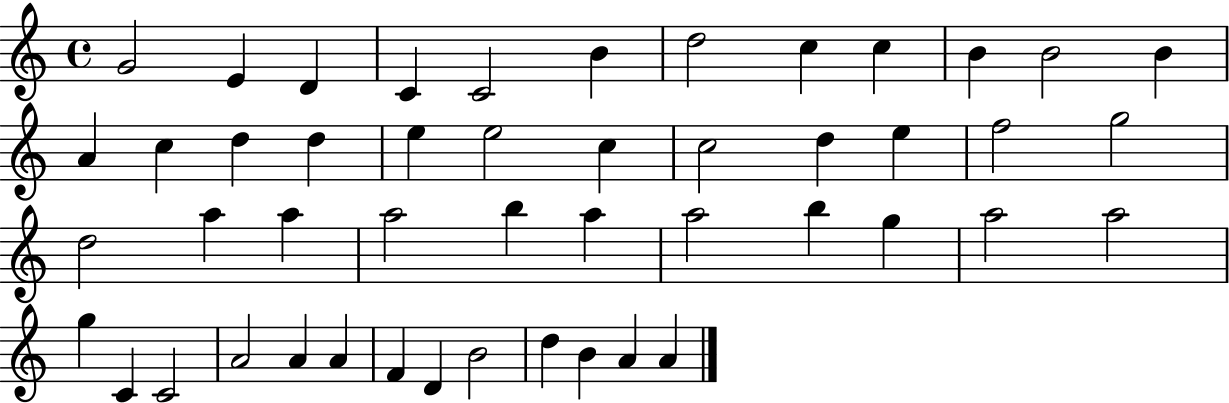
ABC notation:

X:1
T:
M:C
L:1/8
K:C
G4 E2 D2 | C2 C4 B2 | d4 c2 c2 | B2 B4 B2 |
A2 c2 d2 d2 | e2 e4 c2 | c4 d2 e2 | f4 g4 |
d4 a2 a2 | a4 b2 a2 | a4 b2 g2 | a4 a4 |
g2 C2 C4 | A4 A2 A2 | F2 D2 B4 | d2 B2 A2 A2 |]